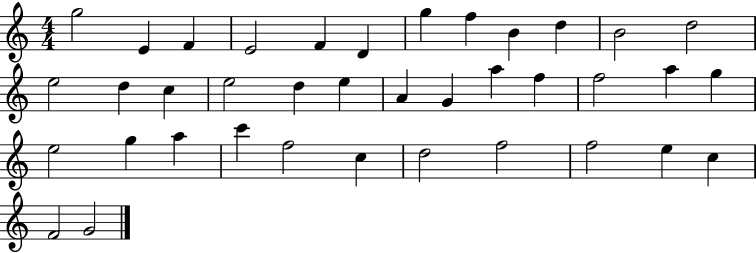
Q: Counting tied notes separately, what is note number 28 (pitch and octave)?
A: A5